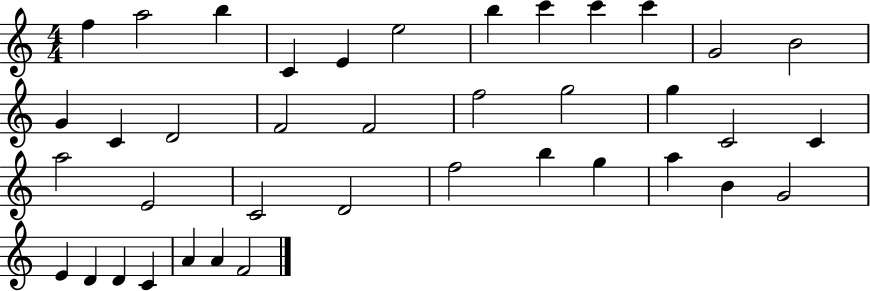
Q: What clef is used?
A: treble